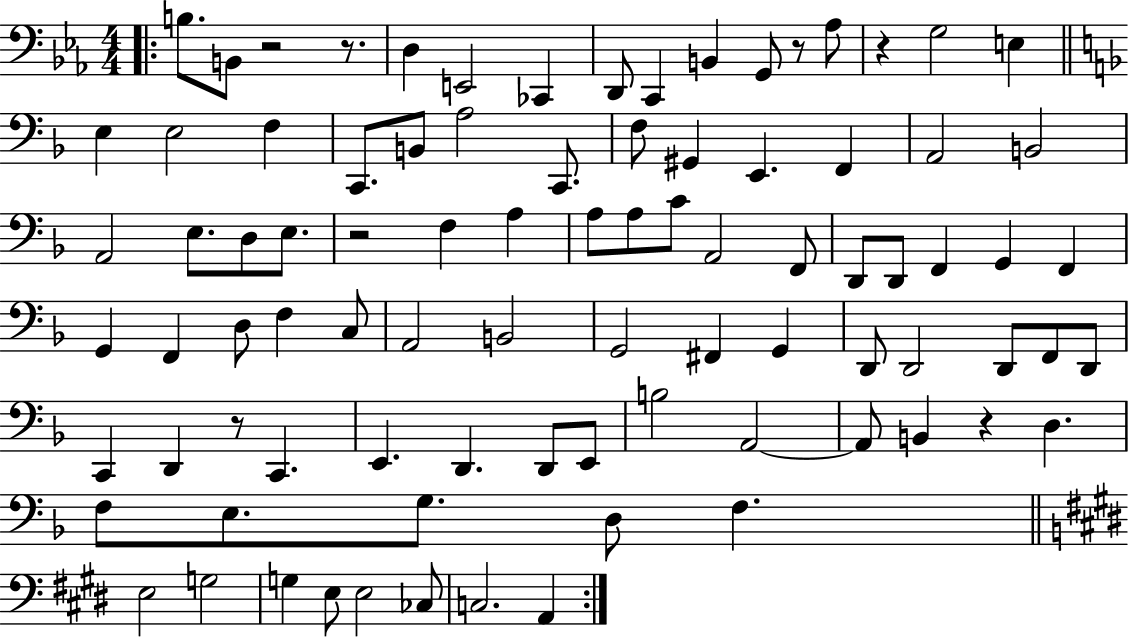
B3/e. B2/e R/h R/e. D3/q E2/h Cb2/q D2/e C2/q B2/q G2/e R/e Ab3/e R/q G3/h E3/q E3/q E3/h F3/q C2/e. B2/e A3/h C2/e. F3/e G#2/q E2/q. F2/q A2/h B2/h A2/h E3/e. D3/e E3/e. R/h F3/q A3/q A3/e A3/e C4/e A2/h F2/e D2/e D2/e F2/q G2/q F2/q G2/q F2/q D3/e F3/q C3/e A2/h B2/h G2/h F#2/q G2/q D2/e D2/h D2/e F2/e D2/e C2/q D2/q R/e C2/q. E2/q. D2/q. D2/e E2/e B3/h A2/h A2/e B2/q R/q D3/q. F3/e E3/e. G3/e. D3/e F3/q. E3/h G3/h G3/q E3/e E3/h Cb3/e C3/h. A2/q